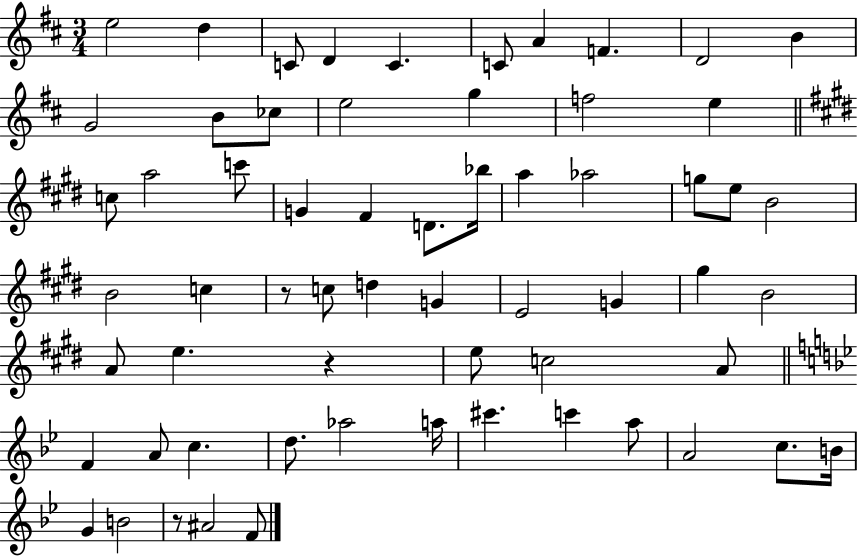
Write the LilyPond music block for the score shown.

{
  \clef treble
  \numericTimeSignature
  \time 3/4
  \key d \major
  e''2 d''4 | c'8 d'4 c'4. | c'8 a'4 f'4. | d'2 b'4 | \break g'2 b'8 ces''8 | e''2 g''4 | f''2 e''4 | \bar "||" \break \key e \major c''8 a''2 c'''8 | g'4 fis'4 d'8. bes''16 | a''4 aes''2 | g''8 e''8 b'2 | \break b'2 c''4 | r8 c''8 d''4 g'4 | e'2 g'4 | gis''4 b'2 | \break a'8 e''4. r4 | e''8 c''2 a'8 | \bar "||" \break \key bes \major f'4 a'8 c''4. | d''8. aes''2 a''16 | cis'''4. c'''4 a''8 | a'2 c''8. b'16 | \break g'4 b'2 | r8 ais'2 f'8 | \bar "|."
}